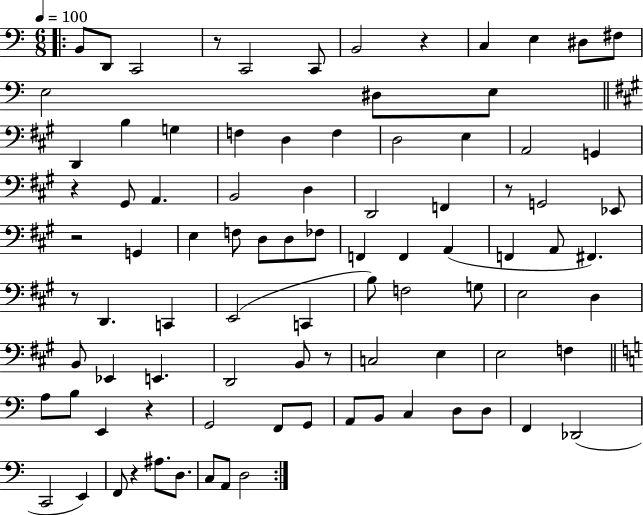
B2/e D2/e C2/h R/e C2/h C2/e B2/h R/q C3/q E3/q D#3/e F#3/e E3/h D#3/e E3/e D2/q B3/q G3/q F3/q D3/q F3/q D3/h E3/q A2/h G2/q R/q G#2/e A2/q. B2/h D3/q D2/h F2/q R/e G2/h Eb2/e R/h G2/q E3/q F3/e D3/e D3/e Fb3/e F2/q F2/q A2/q F2/q A2/e F#2/q. R/e D2/q. C2/q E2/h C2/q B3/e F3/h G3/e E3/h D3/q B2/e Eb2/q E2/q. D2/h B2/e R/e C3/h E3/q E3/h F3/q A3/e B3/e E2/q R/q G2/h F2/e G2/e A2/e B2/e C3/q D3/e D3/e F2/q Db2/h C2/h E2/q F2/e R/q A#3/e. D3/e. C3/e A2/e D3/h